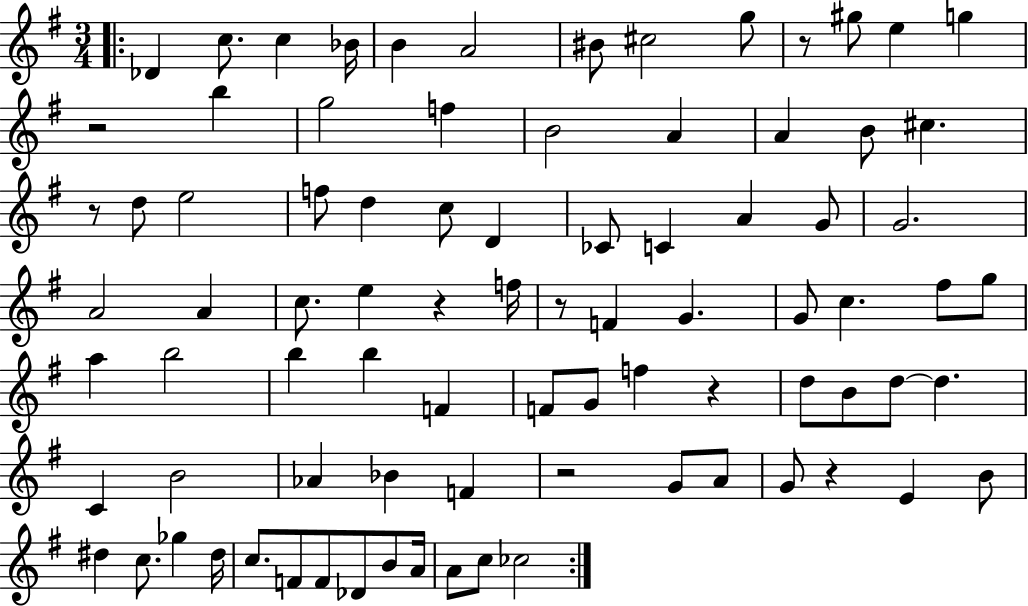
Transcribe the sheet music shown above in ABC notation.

X:1
T:
M:3/4
L:1/8
K:G
|: _D2 c3/2 c2 _B/2 | B2 A4 | ^B ^c4 g | z ^g e2 =g2 |
z4 b2 | g4 =f2 | B4 A2 | A2 B ^c3 |
z d e4 | =f d2 c D2 | _C =C2 A2 G | G6 |
A4 A2 | c3/2 e2 z2 =f/2 | z =F2 G3 | G c3 f g |
a2 b4 | b2 b2 =F2 | =F G =f2 z2 | d B d- d3 |
C2 B4 | _A2 _B2 =F2 | z4 G A | G z2 E2 B |
^d2 c3/2 _g2 ^d/2 | c3/2 =F =F _D B A/2 | A c _c4 :|